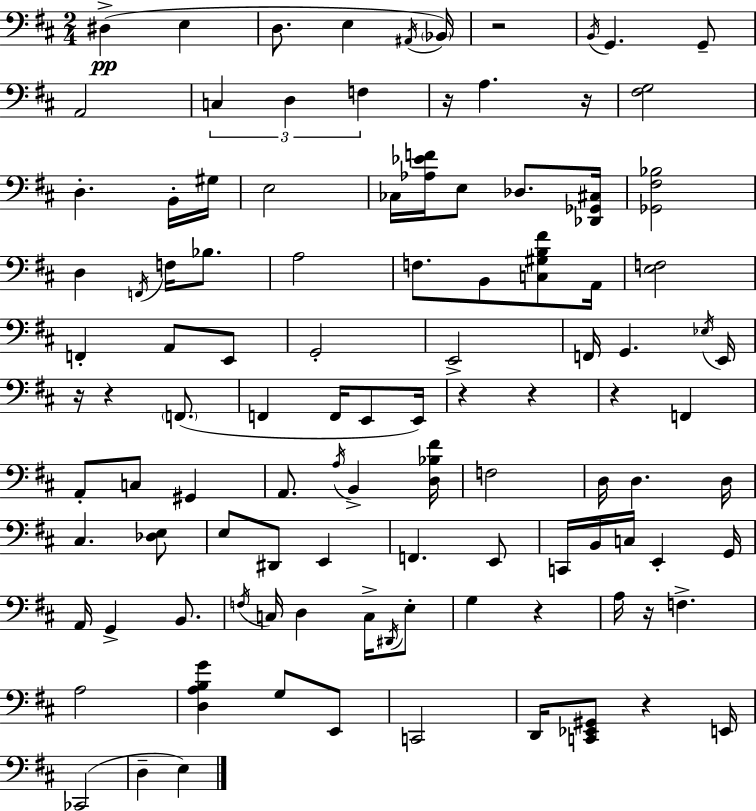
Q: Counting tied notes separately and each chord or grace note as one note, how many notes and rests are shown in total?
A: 107